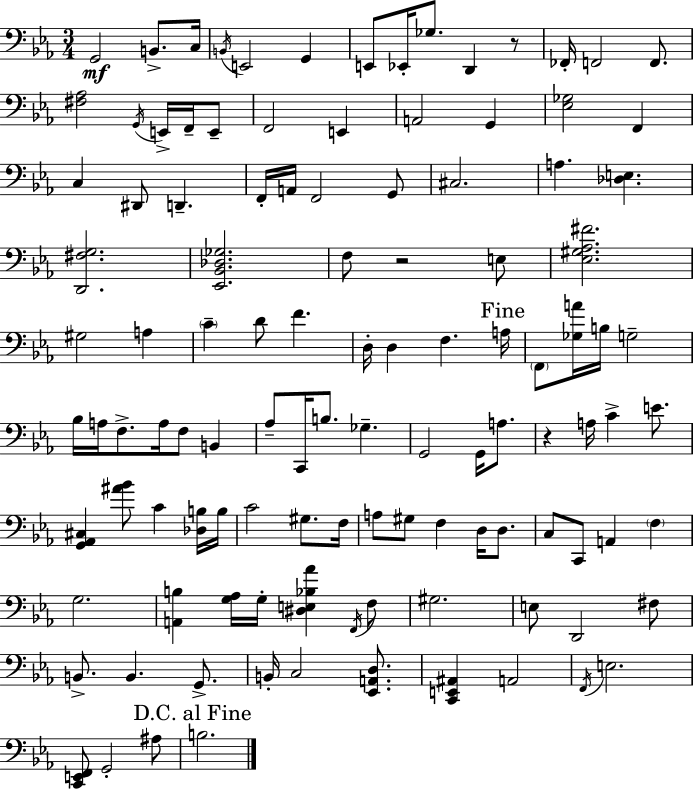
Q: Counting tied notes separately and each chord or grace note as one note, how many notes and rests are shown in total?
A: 113